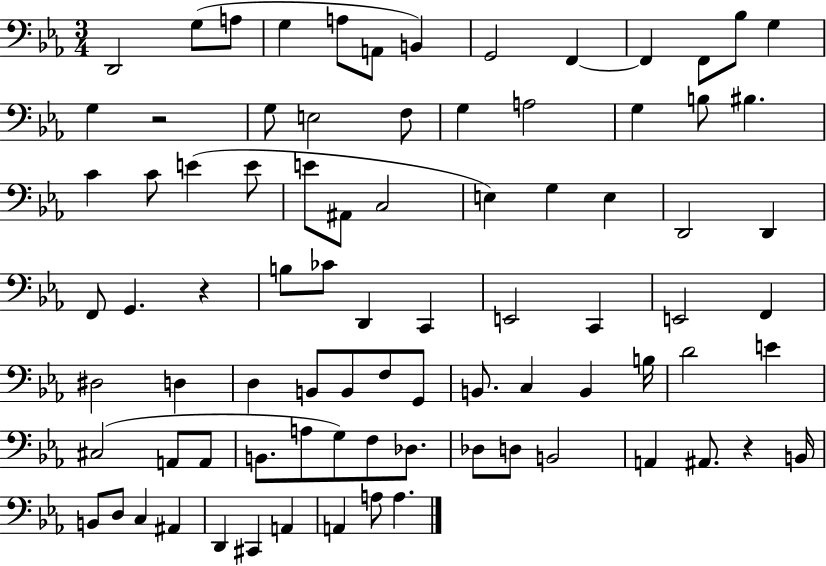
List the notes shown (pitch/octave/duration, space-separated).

D2/h G3/e A3/e G3/q A3/e A2/e B2/q G2/h F2/q F2/q F2/e Bb3/e G3/q G3/q R/h G3/e E3/h F3/e G3/q A3/h G3/q B3/e B#3/q. C4/q C4/e E4/q E4/e E4/e A#2/e C3/h E3/q G3/q E3/q D2/h D2/q F2/e G2/q. R/q B3/e Cb4/e D2/q C2/q E2/h C2/q E2/h F2/q D#3/h D3/q D3/q B2/e B2/e F3/e G2/e B2/e. C3/q B2/q B3/s D4/h E4/q C#3/h A2/e A2/e B2/e. A3/e G3/e F3/e Db3/e. Db3/e D3/e B2/h A2/q A#2/e. R/q B2/s B2/e D3/e C3/q A#2/q D2/q C#2/q A2/q A2/q A3/e A3/q.